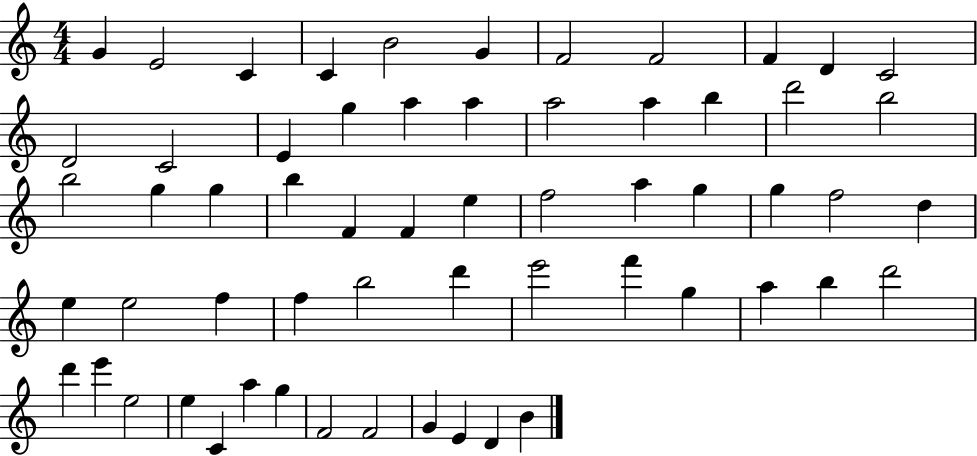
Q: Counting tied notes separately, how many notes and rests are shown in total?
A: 60